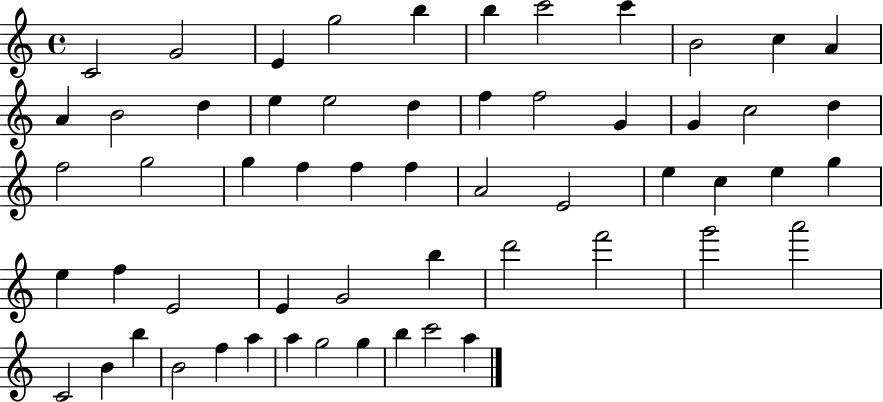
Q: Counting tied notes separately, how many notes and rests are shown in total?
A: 57